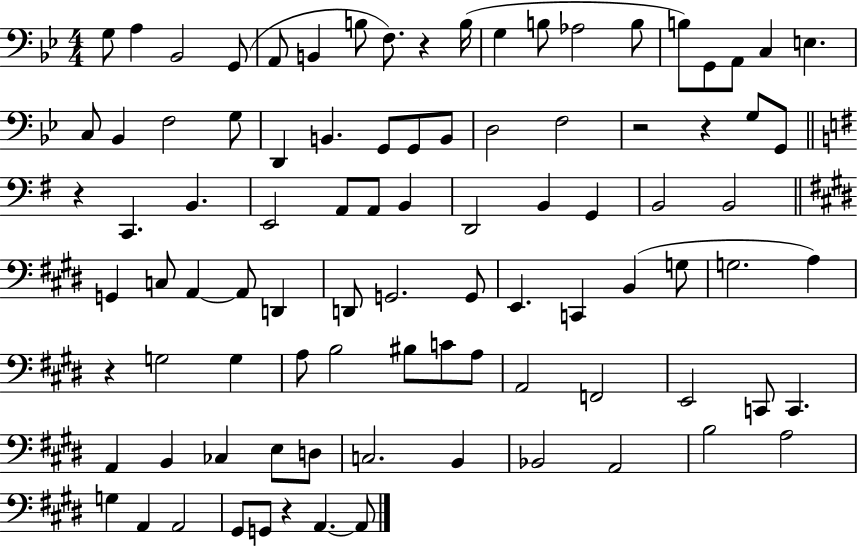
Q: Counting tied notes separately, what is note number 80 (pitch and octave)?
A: G3